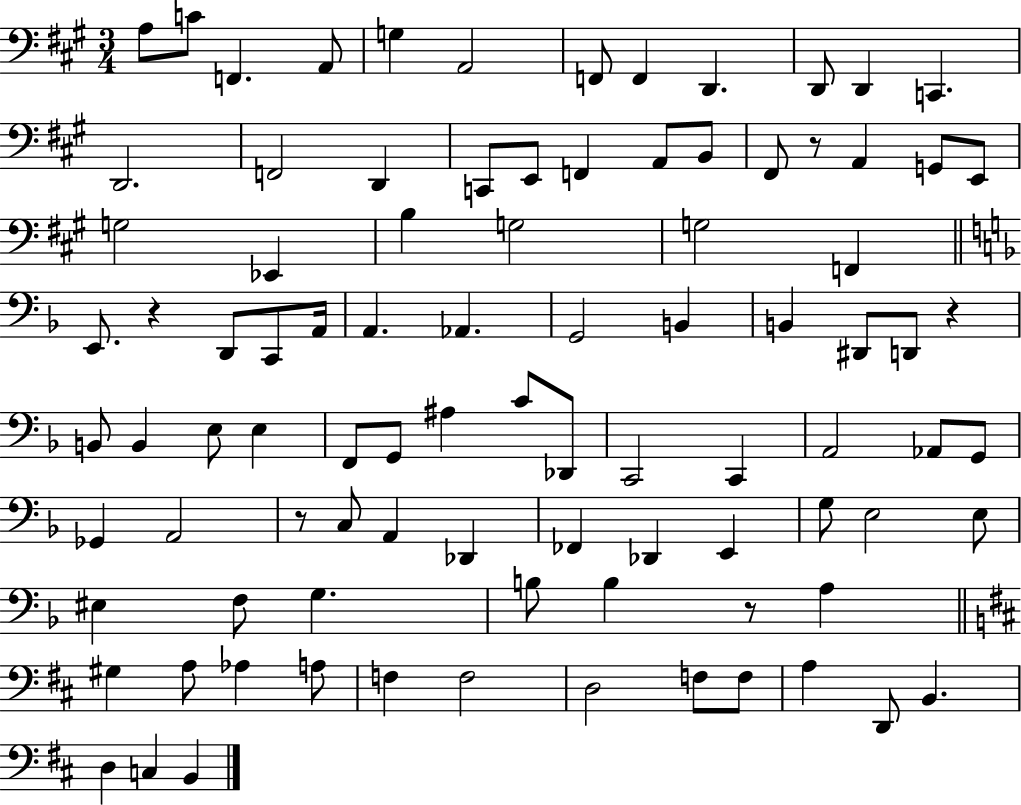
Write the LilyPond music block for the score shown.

{
  \clef bass
  \numericTimeSignature
  \time 3/4
  \key a \major
  a8 c'8 f,4. a,8 | g4 a,2 | f,8 f,4 d,4. | d,8 d,4 c,4. | \break d,2. | f,2 d,4 | c,8 e,8 f,4 a,8 b,8 | fis,8 r8 a,4 g,8 e,8 | \break g2 ees,4 | b4 g2 | g2 f,4 | \bar "||" \break \key d \minor e,8. r4 d,8 c,8 a,16 | a,4. aes,4. | g,2 b,4 | b,4 dis,8 d,8 r4 | \break b,8 b,4 e8 e4 | f,8 g,8 ais4 c'8 des,8 | c,2 c,4 | a,2 aes,8 g,8 | \break ges,4 a,2 | r8 c8 a,4 des,4 | fes,4 des,4 e,4 | g8 e2 e8 | \break eis4 f8 g4. | b8 b4 r8 a4 | \bar "||" \break \key d \major gis4 a8 aes4 a8 | f4 f2 | d2 f8 f8 | a4 d,8 b,4. | \break d4 c4 b,4 | \bar "|."
}